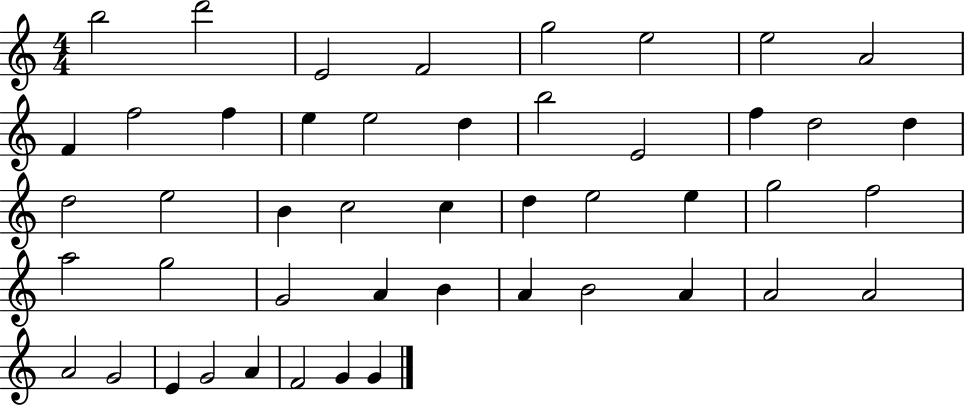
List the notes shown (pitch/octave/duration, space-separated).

B5/h D6/h E4/h F4/h G5/h E5/h E5/h A4/h F4/q F5/h F5/q E5/q E5/h D5/q B5/h E4/h F5/q D5/h D5/q D5/h E5/h B4/q C5/h C5/q D5/q E5/h E5/q G5/h F5/h A5/h G5/h G4/h A4/q B4/q A4/q B4/h A4/q A4/h A4/h A4/h G4/h E4/q G4/h A4/q F4/h G4/q G4/q